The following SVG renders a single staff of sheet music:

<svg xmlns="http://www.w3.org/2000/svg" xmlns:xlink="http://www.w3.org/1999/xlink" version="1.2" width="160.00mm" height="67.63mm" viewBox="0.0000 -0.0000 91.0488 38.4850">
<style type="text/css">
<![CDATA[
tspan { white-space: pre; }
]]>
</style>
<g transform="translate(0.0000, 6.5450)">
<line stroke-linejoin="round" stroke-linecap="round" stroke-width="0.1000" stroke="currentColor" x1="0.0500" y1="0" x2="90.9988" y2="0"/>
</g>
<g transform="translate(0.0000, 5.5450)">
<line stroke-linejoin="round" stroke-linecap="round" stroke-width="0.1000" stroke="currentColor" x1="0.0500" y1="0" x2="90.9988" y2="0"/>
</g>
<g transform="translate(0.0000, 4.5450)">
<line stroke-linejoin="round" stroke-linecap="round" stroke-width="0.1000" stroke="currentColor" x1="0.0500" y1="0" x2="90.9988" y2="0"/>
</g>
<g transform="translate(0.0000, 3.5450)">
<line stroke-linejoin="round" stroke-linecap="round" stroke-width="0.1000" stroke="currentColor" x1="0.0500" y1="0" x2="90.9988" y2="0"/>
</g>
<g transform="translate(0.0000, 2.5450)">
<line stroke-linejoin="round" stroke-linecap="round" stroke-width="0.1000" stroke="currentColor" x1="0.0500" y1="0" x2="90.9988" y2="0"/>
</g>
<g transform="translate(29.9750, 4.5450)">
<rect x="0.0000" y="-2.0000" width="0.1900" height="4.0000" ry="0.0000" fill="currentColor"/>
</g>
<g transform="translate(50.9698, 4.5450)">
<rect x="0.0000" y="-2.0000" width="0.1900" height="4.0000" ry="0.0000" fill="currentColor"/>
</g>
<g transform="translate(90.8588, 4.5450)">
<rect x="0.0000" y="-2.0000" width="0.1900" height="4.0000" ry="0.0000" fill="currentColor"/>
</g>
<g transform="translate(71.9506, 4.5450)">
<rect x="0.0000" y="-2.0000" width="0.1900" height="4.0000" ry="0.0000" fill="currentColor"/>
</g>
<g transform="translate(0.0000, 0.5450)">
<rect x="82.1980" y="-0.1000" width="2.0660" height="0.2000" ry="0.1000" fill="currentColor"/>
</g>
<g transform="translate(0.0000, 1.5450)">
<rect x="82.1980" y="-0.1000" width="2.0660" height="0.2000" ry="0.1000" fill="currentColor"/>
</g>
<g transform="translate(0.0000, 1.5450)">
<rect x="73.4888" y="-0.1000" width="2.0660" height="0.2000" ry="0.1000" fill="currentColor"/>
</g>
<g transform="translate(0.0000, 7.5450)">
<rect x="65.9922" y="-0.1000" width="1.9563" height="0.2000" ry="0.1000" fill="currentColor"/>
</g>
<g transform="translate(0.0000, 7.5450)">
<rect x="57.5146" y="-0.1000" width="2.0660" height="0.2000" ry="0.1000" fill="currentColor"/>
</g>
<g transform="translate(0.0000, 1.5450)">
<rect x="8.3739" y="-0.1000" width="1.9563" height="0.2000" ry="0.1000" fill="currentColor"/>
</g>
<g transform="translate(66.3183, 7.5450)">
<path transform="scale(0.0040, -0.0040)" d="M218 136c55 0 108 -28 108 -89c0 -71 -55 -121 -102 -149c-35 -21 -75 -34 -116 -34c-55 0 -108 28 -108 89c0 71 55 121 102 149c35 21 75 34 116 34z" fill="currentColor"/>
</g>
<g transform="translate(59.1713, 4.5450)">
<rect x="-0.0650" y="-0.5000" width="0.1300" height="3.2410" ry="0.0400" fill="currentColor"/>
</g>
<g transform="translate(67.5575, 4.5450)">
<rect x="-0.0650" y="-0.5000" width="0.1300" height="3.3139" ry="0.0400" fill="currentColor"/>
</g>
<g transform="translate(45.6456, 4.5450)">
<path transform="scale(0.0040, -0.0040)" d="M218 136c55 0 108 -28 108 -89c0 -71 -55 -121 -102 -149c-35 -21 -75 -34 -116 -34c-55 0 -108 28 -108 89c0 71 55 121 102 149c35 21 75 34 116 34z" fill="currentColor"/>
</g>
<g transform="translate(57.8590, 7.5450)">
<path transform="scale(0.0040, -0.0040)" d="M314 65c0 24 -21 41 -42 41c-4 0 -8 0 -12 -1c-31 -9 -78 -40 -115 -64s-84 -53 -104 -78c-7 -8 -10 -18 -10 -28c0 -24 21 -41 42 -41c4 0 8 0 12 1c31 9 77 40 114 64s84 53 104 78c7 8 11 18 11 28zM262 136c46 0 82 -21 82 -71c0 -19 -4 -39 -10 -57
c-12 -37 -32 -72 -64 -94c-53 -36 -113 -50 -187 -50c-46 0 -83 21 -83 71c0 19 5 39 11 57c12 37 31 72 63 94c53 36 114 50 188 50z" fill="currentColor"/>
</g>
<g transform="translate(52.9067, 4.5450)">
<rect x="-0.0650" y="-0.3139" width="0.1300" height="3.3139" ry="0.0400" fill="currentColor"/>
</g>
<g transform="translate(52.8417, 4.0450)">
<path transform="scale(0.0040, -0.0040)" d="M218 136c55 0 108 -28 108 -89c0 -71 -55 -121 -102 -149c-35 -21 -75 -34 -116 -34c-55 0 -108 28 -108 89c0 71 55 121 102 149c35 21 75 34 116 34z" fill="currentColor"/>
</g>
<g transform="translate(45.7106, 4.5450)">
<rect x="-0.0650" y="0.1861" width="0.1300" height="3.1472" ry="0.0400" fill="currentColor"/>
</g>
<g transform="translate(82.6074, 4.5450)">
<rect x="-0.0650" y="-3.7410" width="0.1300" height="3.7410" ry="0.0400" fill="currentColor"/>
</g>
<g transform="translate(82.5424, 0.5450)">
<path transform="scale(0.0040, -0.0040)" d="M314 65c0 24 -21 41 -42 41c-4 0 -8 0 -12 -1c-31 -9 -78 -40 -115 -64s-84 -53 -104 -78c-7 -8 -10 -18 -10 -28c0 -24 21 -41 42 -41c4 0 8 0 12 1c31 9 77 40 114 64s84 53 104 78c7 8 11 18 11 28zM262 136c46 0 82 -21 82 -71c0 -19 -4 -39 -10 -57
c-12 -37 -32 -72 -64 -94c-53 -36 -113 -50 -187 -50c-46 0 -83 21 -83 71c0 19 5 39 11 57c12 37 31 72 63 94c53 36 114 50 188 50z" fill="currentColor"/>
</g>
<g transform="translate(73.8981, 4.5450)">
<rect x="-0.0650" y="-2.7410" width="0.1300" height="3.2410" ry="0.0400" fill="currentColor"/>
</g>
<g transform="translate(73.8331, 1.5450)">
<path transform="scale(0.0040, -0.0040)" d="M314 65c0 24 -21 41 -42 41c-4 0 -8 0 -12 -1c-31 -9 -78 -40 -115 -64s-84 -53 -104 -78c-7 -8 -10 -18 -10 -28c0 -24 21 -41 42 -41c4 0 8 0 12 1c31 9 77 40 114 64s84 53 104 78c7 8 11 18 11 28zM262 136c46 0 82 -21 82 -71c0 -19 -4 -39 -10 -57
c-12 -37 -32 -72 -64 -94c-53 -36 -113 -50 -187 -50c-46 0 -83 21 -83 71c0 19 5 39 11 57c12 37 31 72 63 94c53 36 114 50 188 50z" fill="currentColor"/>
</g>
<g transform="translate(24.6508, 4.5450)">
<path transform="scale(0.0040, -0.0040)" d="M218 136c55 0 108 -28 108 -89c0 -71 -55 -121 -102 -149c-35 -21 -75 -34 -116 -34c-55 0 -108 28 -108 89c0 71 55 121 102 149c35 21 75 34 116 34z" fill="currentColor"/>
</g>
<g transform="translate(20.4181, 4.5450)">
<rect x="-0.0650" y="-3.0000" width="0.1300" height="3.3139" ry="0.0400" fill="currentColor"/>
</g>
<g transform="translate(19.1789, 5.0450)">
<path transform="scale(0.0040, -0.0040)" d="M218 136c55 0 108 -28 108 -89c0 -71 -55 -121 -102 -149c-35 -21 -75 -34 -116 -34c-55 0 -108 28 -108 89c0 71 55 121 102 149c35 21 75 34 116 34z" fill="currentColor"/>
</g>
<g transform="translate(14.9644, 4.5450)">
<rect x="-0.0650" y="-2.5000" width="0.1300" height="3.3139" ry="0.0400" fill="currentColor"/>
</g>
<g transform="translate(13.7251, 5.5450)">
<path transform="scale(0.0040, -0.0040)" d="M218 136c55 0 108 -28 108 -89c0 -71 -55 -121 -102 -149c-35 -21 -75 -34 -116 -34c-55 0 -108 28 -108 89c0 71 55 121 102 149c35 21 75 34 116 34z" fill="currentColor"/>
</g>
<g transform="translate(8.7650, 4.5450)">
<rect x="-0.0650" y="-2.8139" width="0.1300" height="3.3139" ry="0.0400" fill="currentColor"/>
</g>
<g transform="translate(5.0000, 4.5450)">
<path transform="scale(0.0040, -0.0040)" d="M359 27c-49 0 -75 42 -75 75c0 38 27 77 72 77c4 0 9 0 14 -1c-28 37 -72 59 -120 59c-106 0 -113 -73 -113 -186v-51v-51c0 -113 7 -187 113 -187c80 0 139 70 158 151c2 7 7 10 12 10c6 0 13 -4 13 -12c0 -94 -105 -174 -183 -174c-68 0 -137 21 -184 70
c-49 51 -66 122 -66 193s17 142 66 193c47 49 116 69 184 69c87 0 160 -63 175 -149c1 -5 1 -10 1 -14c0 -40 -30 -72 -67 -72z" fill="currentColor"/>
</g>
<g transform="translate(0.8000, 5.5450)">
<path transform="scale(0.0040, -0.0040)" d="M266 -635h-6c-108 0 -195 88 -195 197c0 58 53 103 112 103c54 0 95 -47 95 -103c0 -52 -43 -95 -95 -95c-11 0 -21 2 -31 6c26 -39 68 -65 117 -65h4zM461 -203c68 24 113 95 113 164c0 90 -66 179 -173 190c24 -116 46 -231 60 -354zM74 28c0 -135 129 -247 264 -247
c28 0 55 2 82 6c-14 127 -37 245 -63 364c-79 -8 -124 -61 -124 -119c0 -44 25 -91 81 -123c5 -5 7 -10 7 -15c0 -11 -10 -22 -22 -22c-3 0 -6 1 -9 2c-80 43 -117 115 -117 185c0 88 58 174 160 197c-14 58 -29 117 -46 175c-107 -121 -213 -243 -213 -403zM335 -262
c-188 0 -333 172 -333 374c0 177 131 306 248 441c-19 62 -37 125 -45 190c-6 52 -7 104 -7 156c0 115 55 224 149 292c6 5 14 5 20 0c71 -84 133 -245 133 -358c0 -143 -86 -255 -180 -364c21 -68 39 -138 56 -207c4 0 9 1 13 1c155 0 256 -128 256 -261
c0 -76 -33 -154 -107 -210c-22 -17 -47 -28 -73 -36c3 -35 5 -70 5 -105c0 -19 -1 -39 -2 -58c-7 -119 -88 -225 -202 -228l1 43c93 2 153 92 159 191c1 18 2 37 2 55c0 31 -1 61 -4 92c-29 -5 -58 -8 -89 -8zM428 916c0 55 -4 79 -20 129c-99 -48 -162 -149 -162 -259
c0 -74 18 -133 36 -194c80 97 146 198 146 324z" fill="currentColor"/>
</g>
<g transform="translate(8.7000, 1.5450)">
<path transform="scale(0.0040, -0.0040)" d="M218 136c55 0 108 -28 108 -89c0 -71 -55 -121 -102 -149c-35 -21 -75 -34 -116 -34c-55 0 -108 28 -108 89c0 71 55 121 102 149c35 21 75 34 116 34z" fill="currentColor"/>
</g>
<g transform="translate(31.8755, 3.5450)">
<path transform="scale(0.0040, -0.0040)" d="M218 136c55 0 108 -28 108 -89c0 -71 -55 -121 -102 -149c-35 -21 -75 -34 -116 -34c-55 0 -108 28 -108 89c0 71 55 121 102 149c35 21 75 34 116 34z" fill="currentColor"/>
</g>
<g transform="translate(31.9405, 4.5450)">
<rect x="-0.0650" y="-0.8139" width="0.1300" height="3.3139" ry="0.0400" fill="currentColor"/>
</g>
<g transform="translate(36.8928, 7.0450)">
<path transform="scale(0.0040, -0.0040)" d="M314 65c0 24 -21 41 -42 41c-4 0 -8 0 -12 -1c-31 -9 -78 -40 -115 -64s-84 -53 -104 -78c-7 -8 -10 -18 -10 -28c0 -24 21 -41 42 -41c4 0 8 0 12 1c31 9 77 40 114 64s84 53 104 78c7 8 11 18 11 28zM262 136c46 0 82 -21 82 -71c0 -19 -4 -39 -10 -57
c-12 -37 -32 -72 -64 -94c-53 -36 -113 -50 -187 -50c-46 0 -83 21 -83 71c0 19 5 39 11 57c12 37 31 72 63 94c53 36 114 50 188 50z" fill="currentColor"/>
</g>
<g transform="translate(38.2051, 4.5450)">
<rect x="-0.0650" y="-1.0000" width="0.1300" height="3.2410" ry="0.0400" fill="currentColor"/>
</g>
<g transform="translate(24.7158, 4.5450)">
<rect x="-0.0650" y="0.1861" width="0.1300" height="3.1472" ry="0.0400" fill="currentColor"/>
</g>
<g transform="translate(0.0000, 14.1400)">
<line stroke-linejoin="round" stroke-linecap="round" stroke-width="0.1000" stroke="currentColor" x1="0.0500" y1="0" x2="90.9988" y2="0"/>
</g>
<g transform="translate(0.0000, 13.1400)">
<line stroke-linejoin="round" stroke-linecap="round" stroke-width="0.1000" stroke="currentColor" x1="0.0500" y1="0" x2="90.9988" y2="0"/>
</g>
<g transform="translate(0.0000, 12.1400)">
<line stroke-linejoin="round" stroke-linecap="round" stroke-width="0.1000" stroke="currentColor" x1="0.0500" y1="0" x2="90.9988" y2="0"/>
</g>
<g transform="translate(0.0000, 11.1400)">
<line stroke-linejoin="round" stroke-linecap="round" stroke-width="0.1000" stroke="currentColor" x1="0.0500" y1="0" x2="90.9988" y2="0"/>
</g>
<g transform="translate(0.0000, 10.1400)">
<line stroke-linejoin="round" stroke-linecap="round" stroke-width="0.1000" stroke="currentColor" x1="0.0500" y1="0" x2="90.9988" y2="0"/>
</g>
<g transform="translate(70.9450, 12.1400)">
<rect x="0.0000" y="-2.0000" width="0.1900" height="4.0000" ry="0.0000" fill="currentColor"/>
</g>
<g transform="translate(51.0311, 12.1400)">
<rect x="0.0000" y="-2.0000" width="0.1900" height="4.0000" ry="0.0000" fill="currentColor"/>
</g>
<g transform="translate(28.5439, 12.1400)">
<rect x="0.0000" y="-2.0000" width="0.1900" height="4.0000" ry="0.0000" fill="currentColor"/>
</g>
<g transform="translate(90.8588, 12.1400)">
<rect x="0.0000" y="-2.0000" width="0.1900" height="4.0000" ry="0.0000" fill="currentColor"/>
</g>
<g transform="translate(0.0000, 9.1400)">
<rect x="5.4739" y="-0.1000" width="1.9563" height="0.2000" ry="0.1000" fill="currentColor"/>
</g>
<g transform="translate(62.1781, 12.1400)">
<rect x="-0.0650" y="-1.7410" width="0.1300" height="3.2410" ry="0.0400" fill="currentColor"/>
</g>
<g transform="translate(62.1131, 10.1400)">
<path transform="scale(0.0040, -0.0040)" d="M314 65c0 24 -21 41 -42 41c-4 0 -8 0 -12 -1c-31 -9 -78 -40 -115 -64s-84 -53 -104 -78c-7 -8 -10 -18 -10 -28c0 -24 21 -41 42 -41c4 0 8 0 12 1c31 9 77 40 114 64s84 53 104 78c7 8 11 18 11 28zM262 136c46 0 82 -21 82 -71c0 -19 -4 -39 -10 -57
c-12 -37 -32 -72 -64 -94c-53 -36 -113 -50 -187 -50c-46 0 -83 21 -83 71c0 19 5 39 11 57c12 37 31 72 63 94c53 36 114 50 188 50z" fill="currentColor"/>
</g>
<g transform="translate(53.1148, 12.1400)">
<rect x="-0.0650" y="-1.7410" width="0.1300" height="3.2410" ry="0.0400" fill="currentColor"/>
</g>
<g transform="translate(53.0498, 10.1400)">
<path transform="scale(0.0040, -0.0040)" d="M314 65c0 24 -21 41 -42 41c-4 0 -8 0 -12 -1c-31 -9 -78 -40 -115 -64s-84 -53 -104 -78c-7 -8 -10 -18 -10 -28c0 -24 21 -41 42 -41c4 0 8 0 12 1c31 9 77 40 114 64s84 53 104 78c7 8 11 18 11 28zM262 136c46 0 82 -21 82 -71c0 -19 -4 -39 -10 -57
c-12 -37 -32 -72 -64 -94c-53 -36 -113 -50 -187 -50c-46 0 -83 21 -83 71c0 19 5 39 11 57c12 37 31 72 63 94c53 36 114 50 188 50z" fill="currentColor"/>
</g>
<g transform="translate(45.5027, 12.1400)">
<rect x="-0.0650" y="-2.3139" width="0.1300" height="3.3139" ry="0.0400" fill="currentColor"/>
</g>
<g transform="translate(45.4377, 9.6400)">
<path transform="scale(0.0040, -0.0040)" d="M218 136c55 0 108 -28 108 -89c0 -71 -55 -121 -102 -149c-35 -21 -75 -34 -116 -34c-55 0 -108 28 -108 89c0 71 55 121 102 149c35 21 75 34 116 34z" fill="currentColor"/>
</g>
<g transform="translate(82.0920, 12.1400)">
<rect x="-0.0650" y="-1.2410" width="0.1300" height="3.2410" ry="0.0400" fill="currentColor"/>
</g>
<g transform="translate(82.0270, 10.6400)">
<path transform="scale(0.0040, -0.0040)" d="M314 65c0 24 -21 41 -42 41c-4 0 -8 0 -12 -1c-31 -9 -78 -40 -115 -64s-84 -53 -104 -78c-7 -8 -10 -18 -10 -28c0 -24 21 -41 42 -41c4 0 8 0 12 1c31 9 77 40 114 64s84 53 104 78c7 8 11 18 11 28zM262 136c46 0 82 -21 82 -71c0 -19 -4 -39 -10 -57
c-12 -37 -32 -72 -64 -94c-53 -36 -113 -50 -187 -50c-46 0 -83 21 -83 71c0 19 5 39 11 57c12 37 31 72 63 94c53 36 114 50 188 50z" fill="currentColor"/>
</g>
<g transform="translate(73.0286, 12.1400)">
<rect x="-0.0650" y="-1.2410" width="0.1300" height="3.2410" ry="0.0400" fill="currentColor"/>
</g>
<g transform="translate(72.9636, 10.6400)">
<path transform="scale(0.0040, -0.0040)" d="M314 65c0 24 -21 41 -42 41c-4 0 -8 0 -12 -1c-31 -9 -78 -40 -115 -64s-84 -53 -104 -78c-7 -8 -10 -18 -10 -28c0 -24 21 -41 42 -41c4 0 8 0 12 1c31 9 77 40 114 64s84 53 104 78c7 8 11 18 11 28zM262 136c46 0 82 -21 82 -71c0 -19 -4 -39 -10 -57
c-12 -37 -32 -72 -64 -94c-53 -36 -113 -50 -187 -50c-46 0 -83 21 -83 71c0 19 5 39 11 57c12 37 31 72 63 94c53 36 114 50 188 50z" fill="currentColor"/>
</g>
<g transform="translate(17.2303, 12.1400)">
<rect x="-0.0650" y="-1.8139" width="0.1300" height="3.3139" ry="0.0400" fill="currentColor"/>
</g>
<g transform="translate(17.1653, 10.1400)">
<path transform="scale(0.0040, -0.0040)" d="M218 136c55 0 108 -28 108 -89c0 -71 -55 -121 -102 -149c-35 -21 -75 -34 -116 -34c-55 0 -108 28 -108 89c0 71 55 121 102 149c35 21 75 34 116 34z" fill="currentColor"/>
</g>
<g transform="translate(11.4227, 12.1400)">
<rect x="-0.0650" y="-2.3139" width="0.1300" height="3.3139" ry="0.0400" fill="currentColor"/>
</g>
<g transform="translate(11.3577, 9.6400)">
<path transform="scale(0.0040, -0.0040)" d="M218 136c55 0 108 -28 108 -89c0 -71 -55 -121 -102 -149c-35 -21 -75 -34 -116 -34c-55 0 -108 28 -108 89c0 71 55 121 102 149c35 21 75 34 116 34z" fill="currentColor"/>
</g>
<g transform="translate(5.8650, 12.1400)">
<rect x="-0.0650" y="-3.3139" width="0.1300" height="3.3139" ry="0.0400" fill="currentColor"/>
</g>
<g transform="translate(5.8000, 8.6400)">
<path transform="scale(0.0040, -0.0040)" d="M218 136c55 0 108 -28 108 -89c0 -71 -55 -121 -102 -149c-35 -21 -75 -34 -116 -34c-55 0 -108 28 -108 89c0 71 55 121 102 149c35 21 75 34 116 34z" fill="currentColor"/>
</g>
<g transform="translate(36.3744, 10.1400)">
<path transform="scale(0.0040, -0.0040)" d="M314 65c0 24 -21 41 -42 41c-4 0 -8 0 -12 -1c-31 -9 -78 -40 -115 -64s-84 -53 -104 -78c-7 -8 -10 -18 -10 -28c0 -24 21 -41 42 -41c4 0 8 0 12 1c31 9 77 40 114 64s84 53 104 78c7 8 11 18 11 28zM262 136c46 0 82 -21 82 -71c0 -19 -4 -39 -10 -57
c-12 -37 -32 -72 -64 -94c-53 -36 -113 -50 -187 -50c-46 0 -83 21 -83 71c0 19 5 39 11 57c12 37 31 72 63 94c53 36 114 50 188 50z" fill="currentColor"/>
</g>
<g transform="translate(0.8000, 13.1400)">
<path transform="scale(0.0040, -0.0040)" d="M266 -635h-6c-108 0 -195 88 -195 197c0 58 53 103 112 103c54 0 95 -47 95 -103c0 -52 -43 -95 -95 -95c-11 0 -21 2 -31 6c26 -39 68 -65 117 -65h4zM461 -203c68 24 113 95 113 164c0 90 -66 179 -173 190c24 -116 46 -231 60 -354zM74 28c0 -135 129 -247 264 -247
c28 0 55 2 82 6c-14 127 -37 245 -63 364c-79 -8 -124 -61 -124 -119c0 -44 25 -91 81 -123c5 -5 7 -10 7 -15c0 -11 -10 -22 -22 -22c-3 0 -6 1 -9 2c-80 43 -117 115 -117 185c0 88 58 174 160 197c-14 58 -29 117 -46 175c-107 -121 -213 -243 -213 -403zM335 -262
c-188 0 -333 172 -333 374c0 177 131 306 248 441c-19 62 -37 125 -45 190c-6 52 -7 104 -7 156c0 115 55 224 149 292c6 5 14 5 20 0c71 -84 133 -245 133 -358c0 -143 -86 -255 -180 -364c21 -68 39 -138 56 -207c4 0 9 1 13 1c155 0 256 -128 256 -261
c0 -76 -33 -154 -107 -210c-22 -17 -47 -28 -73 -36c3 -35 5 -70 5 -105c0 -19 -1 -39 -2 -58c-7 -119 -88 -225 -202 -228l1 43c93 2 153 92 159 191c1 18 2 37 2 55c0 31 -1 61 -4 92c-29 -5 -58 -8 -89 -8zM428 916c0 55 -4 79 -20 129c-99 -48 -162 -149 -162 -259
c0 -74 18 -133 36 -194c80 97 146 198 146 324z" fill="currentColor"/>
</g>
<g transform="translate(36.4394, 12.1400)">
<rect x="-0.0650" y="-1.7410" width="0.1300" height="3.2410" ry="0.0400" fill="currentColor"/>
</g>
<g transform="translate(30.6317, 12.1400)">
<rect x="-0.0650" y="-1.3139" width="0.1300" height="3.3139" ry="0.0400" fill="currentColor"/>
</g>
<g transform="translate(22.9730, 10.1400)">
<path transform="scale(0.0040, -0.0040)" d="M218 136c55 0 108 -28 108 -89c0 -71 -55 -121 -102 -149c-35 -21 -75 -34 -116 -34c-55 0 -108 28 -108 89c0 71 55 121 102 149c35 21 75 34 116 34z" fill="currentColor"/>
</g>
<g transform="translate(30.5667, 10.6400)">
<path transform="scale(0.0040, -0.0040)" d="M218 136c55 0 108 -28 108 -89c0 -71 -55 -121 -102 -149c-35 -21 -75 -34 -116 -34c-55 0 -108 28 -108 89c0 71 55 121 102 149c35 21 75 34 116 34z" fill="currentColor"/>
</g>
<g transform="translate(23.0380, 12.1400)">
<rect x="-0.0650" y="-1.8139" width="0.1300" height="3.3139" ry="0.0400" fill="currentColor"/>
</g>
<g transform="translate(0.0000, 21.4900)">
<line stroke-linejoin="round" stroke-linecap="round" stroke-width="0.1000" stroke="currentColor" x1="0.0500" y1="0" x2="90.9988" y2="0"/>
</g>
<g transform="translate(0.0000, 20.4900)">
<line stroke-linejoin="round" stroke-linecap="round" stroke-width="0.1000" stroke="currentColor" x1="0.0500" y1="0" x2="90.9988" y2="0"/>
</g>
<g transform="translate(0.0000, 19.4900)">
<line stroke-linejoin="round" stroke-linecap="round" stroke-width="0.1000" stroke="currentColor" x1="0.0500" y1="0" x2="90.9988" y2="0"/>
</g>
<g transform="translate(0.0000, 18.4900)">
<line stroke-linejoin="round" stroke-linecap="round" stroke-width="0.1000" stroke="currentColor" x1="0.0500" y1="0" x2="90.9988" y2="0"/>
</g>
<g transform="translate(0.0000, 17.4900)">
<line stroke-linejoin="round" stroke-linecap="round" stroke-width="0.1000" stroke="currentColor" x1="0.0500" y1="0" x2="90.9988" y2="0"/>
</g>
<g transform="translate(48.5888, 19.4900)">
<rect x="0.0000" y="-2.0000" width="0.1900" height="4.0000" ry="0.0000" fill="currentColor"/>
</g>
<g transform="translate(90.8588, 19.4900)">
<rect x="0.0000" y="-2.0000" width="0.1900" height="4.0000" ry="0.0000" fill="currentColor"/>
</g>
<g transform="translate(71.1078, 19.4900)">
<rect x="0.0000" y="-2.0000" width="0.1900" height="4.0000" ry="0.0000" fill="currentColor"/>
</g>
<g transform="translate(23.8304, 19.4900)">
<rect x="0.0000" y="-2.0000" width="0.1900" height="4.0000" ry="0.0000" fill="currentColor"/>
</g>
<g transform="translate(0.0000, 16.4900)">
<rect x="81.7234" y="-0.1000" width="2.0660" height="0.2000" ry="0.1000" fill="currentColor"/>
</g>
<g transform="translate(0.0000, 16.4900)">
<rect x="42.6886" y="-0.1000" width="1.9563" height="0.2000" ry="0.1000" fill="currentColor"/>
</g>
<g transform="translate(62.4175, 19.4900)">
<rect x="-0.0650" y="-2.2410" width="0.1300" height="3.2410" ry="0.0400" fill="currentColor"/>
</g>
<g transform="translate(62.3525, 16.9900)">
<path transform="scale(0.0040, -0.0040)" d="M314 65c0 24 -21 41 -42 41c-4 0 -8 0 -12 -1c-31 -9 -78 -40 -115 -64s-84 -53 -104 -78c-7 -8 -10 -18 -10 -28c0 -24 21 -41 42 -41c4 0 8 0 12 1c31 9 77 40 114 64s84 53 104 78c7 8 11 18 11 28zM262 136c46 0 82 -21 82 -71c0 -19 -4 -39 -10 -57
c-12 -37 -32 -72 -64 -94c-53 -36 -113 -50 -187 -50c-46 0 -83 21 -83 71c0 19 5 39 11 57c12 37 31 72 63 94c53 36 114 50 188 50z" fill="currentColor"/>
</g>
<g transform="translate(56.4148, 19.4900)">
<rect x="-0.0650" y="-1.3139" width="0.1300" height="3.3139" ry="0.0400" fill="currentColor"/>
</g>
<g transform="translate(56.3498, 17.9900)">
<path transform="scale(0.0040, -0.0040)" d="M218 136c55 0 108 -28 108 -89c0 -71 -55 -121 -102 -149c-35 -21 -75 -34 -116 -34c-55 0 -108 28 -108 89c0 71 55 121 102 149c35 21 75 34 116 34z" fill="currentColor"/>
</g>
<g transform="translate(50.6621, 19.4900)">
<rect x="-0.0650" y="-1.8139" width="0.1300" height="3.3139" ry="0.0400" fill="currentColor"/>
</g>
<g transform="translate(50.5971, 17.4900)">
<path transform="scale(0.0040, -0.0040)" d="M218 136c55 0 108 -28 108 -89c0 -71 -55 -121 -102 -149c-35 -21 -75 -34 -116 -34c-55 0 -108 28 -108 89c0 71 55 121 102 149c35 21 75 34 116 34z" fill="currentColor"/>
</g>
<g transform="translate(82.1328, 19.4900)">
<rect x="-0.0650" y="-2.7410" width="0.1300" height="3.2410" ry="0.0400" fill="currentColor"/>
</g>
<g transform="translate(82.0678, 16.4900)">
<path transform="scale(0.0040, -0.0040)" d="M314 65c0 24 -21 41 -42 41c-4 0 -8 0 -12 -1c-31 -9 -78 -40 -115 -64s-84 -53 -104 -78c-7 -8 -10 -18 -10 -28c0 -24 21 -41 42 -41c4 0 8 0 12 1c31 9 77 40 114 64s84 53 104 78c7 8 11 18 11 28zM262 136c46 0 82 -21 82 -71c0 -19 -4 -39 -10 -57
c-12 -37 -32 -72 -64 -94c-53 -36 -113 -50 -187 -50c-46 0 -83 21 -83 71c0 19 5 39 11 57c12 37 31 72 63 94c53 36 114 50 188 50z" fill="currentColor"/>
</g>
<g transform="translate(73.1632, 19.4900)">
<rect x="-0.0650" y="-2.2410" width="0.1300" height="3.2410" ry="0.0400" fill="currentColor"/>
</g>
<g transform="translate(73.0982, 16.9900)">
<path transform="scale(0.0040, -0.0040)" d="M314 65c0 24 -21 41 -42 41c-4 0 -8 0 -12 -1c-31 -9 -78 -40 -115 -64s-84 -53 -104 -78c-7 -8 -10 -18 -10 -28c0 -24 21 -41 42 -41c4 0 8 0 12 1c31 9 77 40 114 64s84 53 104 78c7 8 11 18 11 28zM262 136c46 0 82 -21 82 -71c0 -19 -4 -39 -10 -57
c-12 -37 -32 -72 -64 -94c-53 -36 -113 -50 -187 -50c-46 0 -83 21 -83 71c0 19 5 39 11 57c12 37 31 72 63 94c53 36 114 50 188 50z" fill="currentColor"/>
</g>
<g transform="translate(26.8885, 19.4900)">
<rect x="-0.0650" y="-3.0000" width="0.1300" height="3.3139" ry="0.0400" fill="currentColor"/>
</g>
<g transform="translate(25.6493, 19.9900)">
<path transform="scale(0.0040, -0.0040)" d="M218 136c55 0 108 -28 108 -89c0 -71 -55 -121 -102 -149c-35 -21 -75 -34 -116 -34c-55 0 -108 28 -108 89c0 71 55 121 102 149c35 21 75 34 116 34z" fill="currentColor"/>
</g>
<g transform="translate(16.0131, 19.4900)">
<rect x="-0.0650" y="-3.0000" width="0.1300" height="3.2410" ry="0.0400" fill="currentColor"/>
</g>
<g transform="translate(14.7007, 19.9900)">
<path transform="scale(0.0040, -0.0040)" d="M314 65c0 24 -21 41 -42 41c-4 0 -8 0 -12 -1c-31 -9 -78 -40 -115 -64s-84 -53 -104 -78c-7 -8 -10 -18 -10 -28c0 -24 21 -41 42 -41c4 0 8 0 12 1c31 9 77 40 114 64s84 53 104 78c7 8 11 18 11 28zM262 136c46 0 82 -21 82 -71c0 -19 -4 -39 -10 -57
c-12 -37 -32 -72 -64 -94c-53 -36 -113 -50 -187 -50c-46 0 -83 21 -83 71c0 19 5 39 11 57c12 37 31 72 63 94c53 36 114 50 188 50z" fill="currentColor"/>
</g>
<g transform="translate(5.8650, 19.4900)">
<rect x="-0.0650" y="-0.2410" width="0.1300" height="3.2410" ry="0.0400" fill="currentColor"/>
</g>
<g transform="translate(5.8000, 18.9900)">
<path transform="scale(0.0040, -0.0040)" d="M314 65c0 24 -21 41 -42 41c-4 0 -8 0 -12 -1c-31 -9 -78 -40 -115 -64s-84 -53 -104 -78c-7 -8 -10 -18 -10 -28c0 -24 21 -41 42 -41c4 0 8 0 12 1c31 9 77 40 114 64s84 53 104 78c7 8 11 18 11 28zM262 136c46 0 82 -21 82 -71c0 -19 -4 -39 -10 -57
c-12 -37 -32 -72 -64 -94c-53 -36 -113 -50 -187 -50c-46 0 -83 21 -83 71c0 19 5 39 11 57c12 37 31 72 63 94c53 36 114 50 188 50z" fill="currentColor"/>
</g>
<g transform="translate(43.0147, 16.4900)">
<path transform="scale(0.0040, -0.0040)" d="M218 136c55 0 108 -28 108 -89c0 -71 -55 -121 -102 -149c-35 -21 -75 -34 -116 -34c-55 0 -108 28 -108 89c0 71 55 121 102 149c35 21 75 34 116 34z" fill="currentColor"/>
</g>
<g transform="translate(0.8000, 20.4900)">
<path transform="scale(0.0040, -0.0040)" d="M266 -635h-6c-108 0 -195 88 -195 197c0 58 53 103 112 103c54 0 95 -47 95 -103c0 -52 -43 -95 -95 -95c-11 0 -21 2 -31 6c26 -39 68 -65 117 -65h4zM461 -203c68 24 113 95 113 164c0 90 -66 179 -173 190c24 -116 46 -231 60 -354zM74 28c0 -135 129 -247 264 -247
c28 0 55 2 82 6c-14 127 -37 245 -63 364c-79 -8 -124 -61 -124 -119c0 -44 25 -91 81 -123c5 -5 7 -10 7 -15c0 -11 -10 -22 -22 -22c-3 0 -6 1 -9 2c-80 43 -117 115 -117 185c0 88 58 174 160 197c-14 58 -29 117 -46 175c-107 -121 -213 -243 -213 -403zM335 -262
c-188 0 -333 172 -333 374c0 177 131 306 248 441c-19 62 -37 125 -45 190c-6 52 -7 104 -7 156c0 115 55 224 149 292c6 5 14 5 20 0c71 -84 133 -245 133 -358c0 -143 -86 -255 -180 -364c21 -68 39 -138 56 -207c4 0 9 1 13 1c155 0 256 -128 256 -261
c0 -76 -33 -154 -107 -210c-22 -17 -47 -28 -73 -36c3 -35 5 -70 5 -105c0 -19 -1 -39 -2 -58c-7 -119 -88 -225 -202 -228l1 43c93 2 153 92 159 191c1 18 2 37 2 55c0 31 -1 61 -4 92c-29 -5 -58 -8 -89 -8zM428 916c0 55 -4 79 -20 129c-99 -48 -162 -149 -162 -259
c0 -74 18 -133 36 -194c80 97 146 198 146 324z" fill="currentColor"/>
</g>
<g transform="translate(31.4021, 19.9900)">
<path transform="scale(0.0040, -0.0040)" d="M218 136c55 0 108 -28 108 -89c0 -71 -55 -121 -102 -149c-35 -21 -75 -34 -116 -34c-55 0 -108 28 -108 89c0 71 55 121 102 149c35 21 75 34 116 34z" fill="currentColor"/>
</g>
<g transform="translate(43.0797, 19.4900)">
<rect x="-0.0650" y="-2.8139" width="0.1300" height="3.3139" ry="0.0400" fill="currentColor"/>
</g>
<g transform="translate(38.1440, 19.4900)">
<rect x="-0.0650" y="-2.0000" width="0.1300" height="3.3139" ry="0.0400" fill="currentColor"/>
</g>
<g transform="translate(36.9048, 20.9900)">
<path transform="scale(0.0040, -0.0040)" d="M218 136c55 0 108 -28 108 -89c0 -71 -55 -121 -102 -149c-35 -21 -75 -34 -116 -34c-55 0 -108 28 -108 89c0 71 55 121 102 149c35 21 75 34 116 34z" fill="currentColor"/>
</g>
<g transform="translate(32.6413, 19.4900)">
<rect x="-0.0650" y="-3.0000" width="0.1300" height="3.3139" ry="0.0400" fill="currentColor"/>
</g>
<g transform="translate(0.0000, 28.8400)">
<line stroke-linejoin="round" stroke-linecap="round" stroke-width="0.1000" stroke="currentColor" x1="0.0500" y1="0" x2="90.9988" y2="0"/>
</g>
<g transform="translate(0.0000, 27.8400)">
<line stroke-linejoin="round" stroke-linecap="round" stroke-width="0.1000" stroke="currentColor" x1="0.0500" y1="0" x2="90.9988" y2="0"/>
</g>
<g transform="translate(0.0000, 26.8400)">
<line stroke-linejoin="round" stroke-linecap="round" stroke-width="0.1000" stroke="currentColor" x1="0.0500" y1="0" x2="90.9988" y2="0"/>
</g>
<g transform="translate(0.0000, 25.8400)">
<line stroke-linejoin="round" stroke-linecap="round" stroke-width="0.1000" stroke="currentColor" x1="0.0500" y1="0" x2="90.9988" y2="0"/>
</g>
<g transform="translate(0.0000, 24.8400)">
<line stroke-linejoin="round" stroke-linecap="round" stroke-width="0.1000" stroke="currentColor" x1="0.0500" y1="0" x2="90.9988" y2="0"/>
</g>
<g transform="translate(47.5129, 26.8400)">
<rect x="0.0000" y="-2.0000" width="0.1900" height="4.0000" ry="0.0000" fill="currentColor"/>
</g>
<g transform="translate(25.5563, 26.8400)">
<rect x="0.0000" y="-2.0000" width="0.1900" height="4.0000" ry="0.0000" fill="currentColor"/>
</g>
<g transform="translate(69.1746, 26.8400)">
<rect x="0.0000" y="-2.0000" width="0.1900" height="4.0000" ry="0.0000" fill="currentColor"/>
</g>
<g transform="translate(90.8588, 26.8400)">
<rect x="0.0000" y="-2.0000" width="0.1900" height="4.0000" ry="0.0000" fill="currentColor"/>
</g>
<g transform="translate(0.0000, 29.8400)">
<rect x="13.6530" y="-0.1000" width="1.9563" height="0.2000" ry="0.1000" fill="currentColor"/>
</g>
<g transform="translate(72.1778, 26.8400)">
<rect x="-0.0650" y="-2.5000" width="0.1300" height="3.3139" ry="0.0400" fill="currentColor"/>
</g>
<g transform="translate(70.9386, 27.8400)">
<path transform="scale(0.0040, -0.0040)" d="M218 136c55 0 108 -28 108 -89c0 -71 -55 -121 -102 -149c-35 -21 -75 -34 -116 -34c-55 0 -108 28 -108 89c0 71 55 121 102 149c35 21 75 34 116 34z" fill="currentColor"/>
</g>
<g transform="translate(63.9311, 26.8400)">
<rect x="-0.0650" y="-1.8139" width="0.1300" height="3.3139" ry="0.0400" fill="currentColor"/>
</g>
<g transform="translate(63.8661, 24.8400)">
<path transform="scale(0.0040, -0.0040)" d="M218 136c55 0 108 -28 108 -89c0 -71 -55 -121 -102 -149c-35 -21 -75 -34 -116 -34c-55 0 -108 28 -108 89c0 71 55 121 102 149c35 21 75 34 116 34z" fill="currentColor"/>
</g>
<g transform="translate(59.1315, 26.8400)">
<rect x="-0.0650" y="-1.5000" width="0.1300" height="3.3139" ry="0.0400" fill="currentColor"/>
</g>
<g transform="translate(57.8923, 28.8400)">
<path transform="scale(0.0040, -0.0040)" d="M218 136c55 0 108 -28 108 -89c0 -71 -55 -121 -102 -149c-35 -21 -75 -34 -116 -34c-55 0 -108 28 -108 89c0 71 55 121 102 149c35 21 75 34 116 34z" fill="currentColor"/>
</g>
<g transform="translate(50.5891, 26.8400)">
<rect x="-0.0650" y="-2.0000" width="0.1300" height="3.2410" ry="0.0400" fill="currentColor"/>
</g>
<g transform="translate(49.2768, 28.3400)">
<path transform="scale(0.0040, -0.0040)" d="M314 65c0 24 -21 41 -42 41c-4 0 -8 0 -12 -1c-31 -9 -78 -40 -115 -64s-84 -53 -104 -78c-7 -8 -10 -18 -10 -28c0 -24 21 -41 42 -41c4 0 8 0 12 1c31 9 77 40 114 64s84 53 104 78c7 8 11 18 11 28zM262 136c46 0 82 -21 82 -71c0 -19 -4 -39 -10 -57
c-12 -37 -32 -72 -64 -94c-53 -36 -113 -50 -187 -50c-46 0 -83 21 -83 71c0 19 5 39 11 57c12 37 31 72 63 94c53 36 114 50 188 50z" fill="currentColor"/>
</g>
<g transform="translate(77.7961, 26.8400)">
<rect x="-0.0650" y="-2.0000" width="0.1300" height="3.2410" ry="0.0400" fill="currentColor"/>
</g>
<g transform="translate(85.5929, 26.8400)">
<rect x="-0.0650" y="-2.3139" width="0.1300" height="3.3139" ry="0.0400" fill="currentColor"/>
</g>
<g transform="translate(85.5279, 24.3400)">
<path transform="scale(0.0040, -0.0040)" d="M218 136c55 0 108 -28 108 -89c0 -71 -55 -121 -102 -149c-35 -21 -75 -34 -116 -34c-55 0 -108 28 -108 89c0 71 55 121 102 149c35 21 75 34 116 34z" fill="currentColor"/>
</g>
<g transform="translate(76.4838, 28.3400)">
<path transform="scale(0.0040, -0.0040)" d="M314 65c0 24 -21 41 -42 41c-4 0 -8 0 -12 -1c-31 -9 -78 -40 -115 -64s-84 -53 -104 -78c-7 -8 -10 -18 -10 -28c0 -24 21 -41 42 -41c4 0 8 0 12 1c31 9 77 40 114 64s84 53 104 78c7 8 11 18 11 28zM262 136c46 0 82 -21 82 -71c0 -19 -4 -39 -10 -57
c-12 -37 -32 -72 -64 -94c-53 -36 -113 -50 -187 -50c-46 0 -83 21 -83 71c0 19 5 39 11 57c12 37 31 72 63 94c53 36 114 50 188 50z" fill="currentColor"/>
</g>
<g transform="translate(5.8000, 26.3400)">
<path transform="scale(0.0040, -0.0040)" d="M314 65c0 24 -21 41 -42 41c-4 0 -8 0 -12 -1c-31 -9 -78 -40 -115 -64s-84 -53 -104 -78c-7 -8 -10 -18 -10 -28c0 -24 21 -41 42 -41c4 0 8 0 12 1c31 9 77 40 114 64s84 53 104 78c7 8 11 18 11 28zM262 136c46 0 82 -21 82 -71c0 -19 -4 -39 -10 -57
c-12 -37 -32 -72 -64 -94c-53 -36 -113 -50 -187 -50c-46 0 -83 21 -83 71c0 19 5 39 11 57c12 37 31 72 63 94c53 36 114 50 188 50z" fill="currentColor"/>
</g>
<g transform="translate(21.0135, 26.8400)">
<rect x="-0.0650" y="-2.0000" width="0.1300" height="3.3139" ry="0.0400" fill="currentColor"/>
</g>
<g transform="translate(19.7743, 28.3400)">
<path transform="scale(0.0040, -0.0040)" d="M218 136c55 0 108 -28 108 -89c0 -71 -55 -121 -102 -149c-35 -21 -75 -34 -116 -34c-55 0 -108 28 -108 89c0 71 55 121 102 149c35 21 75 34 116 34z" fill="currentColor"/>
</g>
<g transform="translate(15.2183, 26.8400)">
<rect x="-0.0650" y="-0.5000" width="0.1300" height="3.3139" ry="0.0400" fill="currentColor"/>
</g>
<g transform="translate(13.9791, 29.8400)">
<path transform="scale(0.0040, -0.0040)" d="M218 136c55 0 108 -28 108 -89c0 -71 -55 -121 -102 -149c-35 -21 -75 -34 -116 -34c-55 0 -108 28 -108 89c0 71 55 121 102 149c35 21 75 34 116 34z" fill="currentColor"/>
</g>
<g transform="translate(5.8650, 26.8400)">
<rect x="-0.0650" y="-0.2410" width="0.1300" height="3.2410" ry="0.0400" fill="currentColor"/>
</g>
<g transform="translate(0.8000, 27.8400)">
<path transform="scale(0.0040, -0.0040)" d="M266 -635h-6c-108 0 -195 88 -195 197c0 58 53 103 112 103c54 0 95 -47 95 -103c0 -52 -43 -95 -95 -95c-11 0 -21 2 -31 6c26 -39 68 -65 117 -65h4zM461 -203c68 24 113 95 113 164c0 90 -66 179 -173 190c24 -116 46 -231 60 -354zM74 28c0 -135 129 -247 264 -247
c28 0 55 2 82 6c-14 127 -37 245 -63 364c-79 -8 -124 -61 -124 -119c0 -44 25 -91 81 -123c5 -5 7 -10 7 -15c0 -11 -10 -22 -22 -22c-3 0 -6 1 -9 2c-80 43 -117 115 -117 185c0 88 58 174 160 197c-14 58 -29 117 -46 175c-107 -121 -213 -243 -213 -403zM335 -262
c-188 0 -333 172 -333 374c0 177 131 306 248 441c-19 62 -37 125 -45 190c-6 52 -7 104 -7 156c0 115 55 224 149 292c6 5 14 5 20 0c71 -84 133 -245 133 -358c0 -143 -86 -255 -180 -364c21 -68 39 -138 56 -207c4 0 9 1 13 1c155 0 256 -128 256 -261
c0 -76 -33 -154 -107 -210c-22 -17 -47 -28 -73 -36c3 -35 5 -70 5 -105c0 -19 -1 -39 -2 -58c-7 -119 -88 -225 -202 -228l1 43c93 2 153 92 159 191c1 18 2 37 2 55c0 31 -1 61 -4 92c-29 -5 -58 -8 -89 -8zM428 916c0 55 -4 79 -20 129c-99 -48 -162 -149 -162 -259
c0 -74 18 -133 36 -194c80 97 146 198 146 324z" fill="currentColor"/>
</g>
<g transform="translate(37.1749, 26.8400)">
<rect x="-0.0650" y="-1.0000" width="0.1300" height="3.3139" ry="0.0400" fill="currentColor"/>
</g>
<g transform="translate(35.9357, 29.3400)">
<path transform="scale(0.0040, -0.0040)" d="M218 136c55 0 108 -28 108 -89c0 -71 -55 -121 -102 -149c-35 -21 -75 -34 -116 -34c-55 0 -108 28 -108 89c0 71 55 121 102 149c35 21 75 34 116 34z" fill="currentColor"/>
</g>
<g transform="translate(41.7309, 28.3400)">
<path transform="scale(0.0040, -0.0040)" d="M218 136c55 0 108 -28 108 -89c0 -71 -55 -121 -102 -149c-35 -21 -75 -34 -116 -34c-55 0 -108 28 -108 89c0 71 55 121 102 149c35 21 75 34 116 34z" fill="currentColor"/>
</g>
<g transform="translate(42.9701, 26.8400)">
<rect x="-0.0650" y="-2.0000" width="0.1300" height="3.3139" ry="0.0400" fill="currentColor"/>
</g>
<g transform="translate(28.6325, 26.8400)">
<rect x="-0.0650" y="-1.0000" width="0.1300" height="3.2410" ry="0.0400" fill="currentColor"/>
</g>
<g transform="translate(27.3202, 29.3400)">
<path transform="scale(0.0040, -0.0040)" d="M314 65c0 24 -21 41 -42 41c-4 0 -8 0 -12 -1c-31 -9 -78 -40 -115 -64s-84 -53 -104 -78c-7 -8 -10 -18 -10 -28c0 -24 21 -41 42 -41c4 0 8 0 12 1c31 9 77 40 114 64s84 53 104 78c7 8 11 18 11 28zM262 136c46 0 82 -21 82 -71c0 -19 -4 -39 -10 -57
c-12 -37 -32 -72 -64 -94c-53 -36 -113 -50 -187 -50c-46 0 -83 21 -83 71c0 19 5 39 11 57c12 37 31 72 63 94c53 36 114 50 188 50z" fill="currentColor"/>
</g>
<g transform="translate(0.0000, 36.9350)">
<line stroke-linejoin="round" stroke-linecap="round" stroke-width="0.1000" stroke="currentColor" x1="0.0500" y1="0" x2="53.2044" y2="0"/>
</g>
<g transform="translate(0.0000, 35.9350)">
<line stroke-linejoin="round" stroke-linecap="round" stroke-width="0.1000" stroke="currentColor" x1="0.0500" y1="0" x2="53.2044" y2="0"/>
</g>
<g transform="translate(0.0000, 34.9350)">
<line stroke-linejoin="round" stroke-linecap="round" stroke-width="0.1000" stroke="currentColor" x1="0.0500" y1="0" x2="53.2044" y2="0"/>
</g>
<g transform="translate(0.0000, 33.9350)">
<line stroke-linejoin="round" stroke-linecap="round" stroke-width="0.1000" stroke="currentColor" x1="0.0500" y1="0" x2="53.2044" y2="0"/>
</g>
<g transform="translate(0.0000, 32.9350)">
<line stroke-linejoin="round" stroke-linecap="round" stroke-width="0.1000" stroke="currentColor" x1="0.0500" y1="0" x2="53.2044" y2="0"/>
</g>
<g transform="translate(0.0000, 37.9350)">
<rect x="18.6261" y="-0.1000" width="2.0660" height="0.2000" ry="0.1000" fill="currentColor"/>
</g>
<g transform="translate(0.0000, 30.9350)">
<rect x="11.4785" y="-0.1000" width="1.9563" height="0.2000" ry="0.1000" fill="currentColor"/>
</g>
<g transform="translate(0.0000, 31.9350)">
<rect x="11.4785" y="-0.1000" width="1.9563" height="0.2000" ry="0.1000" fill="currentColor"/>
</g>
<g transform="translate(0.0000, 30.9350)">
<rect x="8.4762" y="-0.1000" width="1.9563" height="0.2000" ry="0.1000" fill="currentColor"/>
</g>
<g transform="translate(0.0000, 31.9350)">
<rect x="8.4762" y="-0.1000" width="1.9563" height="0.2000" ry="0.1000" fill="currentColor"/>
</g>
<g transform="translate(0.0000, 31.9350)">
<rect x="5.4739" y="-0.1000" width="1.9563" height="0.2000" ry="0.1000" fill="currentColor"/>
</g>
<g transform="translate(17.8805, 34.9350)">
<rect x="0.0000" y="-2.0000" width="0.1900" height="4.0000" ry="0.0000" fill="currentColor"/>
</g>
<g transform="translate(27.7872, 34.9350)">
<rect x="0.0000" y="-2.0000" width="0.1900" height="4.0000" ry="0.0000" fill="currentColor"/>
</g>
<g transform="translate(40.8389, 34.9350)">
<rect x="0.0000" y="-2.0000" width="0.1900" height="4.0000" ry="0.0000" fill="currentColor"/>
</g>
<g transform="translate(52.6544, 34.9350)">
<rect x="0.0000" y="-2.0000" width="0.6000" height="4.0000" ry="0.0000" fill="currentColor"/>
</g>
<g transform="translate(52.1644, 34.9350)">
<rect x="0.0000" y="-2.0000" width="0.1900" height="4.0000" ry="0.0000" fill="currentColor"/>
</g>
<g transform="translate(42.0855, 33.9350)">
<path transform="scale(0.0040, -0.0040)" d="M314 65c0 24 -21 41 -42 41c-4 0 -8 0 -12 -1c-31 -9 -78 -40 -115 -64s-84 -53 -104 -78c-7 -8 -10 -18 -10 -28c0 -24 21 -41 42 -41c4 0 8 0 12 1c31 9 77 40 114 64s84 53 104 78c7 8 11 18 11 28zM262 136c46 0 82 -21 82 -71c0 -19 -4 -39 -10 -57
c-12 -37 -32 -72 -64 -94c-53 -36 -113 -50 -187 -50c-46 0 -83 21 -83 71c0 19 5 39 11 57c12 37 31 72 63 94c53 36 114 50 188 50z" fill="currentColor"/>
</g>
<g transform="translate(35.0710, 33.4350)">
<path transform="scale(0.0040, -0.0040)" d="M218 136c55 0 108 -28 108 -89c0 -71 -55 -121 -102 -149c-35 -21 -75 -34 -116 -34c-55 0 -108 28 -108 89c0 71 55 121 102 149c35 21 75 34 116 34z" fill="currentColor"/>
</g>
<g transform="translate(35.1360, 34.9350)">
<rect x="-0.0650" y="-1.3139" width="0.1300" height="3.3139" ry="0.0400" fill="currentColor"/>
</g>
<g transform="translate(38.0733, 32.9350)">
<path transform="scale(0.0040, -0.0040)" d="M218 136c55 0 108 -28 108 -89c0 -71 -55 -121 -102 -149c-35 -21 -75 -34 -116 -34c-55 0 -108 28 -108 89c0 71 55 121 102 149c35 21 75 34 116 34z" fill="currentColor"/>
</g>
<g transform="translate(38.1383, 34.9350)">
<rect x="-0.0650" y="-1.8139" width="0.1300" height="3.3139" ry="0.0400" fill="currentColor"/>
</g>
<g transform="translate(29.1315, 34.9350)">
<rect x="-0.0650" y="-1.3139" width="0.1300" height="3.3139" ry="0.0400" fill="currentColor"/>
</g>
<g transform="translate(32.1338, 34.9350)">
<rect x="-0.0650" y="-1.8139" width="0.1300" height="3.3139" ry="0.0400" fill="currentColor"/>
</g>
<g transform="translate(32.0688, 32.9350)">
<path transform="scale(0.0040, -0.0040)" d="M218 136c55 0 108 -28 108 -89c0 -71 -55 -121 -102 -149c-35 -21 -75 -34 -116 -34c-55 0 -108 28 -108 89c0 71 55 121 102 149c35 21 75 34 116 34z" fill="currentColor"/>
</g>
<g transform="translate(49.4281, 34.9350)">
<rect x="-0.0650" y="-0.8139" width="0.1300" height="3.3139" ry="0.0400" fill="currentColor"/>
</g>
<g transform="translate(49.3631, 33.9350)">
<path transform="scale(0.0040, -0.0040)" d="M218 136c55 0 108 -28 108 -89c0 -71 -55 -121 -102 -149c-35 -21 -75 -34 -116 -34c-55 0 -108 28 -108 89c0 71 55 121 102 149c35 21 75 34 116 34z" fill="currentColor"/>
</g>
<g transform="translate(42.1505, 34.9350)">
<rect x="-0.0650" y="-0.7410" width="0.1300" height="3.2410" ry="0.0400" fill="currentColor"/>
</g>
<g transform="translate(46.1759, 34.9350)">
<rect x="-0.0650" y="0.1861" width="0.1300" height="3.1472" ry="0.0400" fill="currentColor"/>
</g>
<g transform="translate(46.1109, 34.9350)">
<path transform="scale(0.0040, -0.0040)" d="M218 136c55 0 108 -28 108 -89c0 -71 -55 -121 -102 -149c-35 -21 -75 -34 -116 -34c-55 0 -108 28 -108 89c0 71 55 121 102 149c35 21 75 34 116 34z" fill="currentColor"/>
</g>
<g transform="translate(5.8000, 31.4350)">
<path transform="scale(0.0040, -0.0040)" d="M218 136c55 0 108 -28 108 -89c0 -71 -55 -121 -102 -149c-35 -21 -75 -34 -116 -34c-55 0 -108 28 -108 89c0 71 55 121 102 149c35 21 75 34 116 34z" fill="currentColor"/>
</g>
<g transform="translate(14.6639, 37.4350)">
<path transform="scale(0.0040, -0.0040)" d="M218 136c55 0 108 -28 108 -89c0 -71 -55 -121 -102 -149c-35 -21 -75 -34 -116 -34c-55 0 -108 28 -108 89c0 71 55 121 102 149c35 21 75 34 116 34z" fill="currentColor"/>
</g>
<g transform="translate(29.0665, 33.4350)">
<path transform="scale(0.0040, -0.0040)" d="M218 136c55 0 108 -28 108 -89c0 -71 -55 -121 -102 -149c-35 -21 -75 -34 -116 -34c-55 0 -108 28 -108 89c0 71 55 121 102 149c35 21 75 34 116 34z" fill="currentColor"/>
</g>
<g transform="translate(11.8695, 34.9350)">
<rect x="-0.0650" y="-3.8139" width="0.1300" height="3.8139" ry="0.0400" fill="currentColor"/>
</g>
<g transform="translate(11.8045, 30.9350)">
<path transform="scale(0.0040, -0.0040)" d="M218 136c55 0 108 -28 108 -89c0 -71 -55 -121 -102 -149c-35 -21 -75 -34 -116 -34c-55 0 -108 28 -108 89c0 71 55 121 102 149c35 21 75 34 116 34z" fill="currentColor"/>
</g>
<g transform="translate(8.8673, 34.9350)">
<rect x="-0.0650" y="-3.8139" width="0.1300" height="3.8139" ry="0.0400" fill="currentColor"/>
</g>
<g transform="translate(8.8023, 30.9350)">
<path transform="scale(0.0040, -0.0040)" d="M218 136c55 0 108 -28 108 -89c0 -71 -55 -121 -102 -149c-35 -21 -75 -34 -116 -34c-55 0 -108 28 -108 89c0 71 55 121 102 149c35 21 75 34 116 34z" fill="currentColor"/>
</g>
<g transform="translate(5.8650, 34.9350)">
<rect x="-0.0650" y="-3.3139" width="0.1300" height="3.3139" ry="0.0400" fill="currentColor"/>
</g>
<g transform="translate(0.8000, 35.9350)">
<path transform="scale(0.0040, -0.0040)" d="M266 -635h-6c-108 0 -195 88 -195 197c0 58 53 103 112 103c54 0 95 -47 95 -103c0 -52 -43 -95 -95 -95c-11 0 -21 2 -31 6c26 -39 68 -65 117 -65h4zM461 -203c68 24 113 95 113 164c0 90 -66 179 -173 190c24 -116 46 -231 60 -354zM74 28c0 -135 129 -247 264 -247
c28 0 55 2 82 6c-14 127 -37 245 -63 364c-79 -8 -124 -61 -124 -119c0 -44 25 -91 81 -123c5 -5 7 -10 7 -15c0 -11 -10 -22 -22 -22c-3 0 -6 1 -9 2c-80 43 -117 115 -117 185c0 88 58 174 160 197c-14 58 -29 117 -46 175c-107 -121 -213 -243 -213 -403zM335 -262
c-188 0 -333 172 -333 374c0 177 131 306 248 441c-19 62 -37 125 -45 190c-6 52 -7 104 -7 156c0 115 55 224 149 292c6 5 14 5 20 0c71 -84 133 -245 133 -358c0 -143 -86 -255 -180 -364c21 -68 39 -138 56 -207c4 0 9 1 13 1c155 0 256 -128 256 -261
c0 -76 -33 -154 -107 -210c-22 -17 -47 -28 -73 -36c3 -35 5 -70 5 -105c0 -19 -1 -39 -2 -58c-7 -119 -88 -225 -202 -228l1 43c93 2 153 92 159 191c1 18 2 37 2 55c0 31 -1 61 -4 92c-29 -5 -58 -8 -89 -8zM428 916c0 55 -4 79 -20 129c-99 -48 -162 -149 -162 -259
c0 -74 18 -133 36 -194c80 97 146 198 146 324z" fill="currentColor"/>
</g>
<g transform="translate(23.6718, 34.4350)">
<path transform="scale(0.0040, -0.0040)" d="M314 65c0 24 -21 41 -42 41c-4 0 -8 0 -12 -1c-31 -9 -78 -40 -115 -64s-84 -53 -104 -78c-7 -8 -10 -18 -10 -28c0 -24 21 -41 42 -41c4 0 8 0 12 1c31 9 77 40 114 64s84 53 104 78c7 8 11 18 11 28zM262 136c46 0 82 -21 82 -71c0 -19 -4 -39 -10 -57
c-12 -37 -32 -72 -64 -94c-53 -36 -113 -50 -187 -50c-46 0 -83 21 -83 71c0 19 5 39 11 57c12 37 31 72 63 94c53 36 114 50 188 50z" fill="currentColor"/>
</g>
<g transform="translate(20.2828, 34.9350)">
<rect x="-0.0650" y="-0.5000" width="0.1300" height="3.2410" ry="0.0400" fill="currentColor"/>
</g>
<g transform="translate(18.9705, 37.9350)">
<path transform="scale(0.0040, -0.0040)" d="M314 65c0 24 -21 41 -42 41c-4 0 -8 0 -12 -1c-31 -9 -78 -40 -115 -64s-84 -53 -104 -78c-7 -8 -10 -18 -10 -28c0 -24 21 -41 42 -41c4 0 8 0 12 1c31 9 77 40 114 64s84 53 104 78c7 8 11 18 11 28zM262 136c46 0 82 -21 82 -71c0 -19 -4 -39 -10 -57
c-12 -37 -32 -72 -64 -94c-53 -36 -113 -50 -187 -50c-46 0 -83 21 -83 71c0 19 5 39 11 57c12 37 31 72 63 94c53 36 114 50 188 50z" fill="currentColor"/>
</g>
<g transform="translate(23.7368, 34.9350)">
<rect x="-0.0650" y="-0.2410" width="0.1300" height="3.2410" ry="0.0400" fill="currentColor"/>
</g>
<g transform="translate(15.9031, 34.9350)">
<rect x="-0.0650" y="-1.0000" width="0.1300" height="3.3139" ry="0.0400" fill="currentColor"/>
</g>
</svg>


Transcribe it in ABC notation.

X:1
T:
M:C
L:1/8
K:C
a2 G2 A2 B2 | d2 D4 B2 | c2 C4 C2 | a4 c'4 |
b2 g2 f2 f2 | e2 f4 g2 | f4 f4 | e4 e4 |
c4 A4 | A2 A2 F2 a2 | f2 e2 g4 | g4 a4 |
c4 C2 F2 | D4 D2 F2 | F4 E2 f2 | G2 F4 g2 |
b2 c'2 c'2 D2 | C4 c4 | e2 f2 e2 f2 | d4 B2 d2 |]